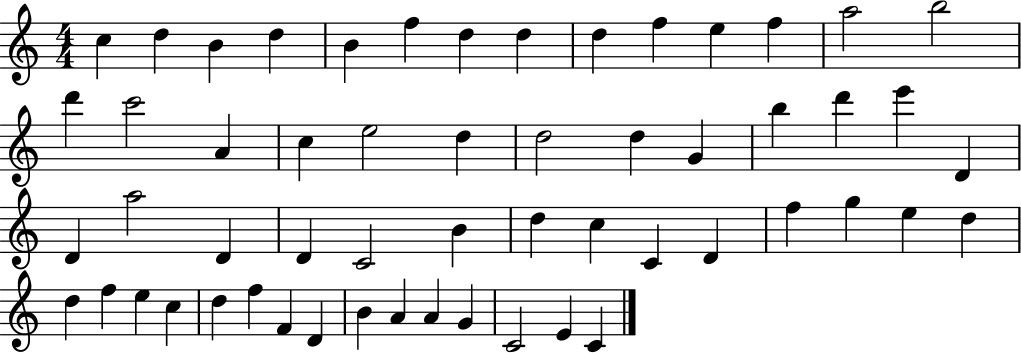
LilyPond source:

{
  \clef treble
  \numericTimeSignature
  \time 4/4
  \key c \major
  c''4 d''4 b'4 d''4 | b'4 f''4 d''4 d''4 | d''4 f''4 e''4 f''4 | a''2 b''2 | \break d'''4 c'''2 a'4 | c''4 e''2 d''4 | d''2 d''4 g'4 | b''4 d'''4 e'''4 d'4 | \break d'4 a''2 d'4 | d'4 c'2 b'4 | d''4 c''4 c'4 d'4 | f''4 g''4 e''4 d''4 | \break d''4 f''4 e''4 c''4 | d''4 f''4 f'4 d'4 | b'4 a'4 a'4 g'4 | c'2 e'4 c'4 | \break \bar "|."
}